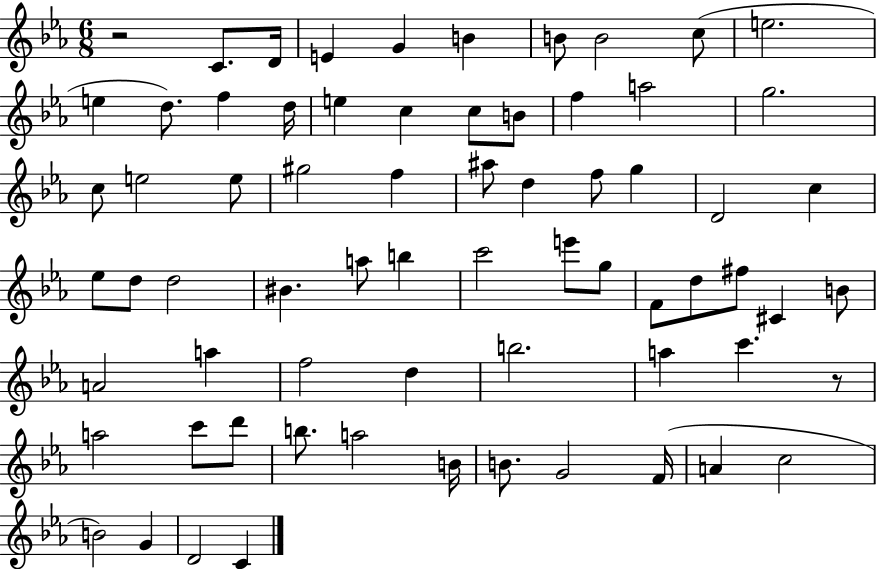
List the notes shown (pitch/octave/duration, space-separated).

R/h C4/e. D4/s E4/q G4/q B4/q B4/e B4/h C5/e E5/h. E5/q D5/e. F5/q D5/s E5/q C5/q C5/e B4/e F5/q A5/h G5/h. C5/e E5/h E5/e G#5/h F5/q A#5/e D5/q F5/e G5/q D4/h C5/q Eb5/e D5/e D5/h B#4/q. A5/e B5/q C6/h E6/e G5/e F4/e D5/e F#5/e C#4/q B4/e A4/h A5/q F5/h D5/q B5/h. A5/q C6/q. R/e A5/h C6/e D6/e B5/e. A5/h B4/s B4/e. G4/h F4/s A4/q C5/h B4/h G4/q D4/h C4/q